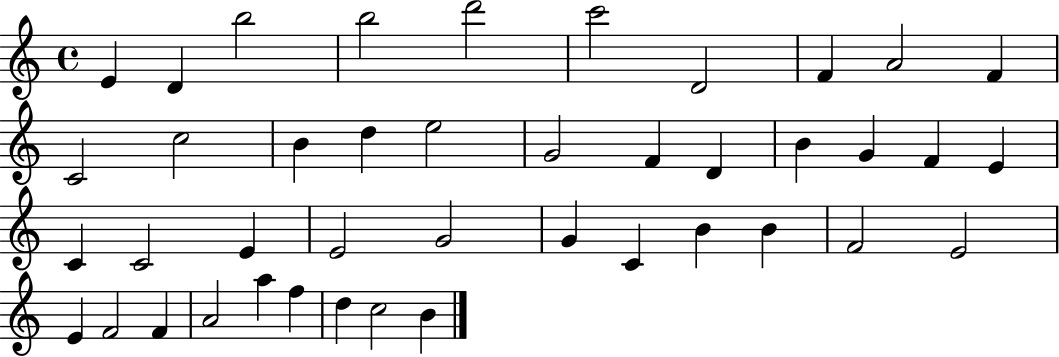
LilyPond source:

{
  \clef treble
  \time 4/4
  \defaultTimeSignature
  \key c \major
  e'4 d'4 b''2 | b''2 d'''2 | c'''2 d'2 | f'4 a'2 f'4 | \break c'2 c''2 | b'4 d''4 e''2 | g'2 f'4 d'4 | b'4 g'4 f'4 e'4 | \break c'4 c'2 e'4 | e'2 g'2 | g'4 c'4 b'4 b'4 | f'2 e'2 | \break e'4 f'2 f'4 | a'2 a''4 f''4 | d''4 c''2 b'4 | \bar "|."
}